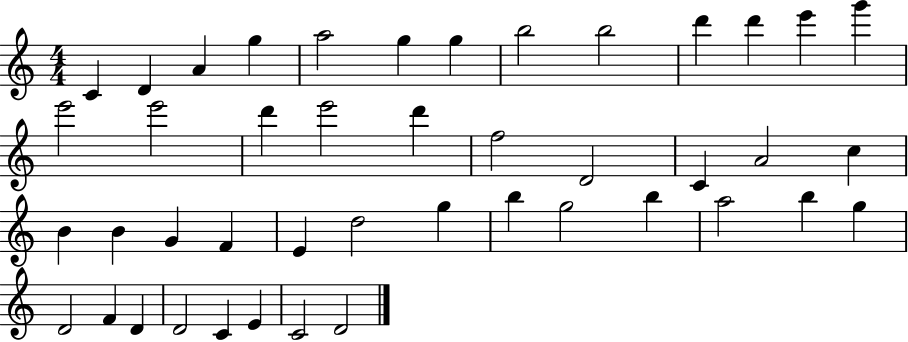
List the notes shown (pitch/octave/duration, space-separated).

C4/q D4/q A4/q G5/q A5/h G5/q G5/q B5/h B5/h D6/q D6/q E6/q G6/q E6/h E6/h D6/q E6/h D6/q F5/h D4/h C4/q A4/h C5/q B4/q B4/q G4/q F4/q E4/q D5/h G5/q B5/q G5/h B5/q A5/h B5/q G5/q D4/h F4/q D4/q D4/h C4/q E4/q C4/h D4/h